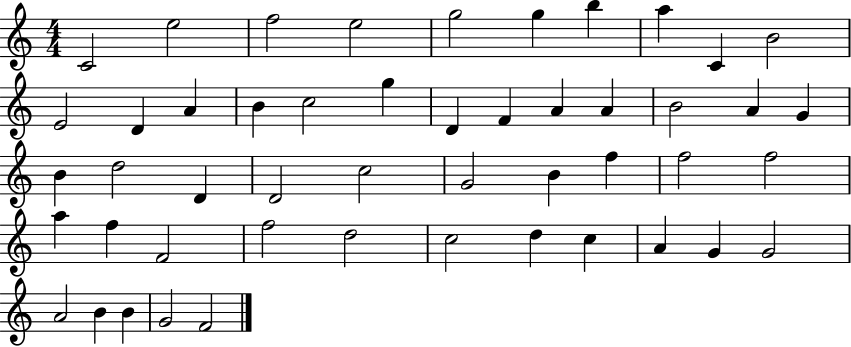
X:1
T:
M:4/4
L:1/8
K:C
C4 e4 | f4 e4 | g4 g2 b2 | a2 C2 B4 |
E4 D2 A2 | B2 c4 g2 | D2 F2 A2 A2 | B4 A2 G2 |
B2 d4 D2 | D4 c4 | G4 B2 f2 | f4 f4 |
a2 f2 F4 | f4 d4 | c4 d2 c2 | A2 G2 G4 |
A4 B2 B2 | G4 F4 |]